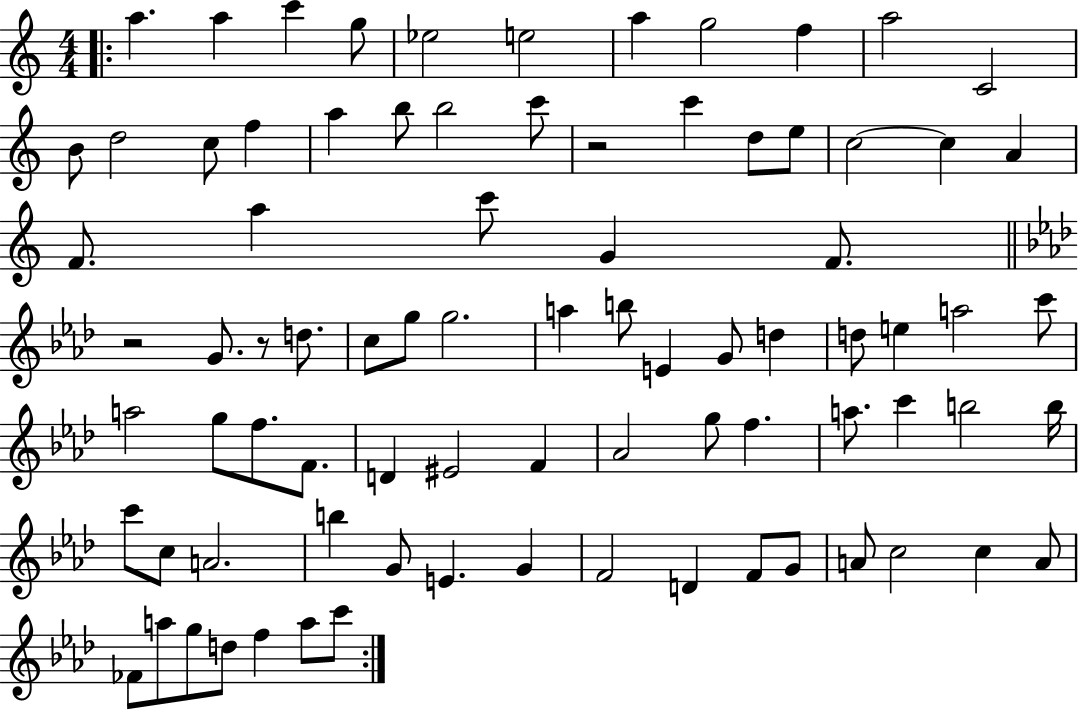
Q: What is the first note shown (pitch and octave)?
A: A5